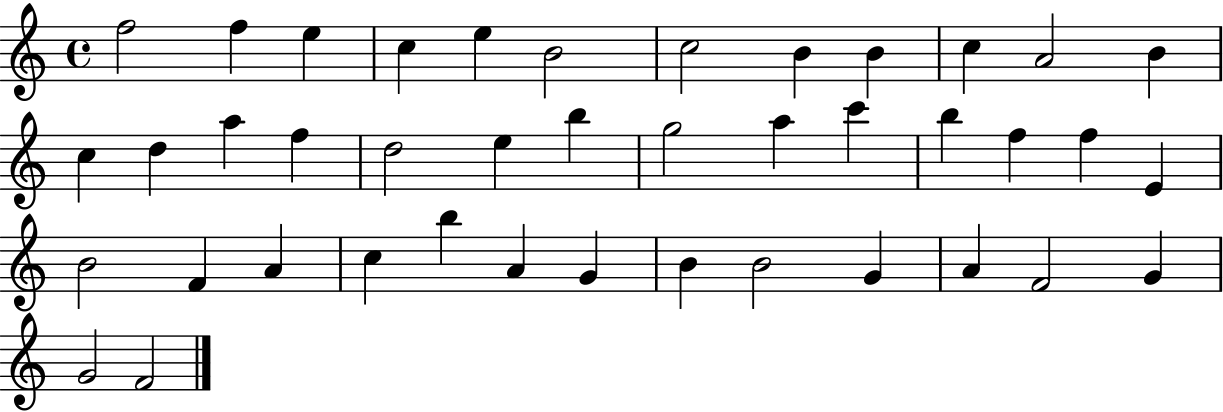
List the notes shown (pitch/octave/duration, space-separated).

F5/h F5/q E5/q C5/q E5/q B4/h C5/h B4/q B4/q C5/q A4/h B4/q C5/q D5/q A5/q F5/q D5/h E5/q B5/q G5/h A5/q C6/q B5/q F5/q F5/q E4/q B4/h F4/q A4/q C5/q B5/q A4/q G4/q B4/q B4/h G4/q A4/q F4/h G4/q G4/h F4/h